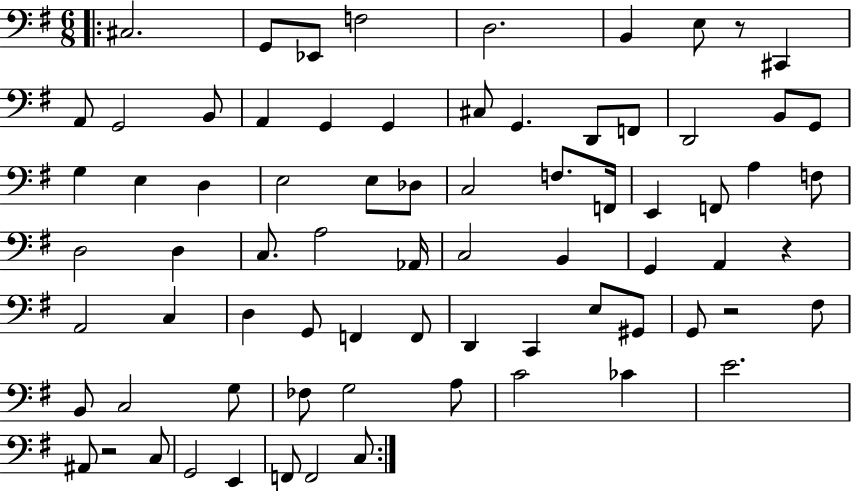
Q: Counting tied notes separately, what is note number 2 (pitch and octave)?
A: G2